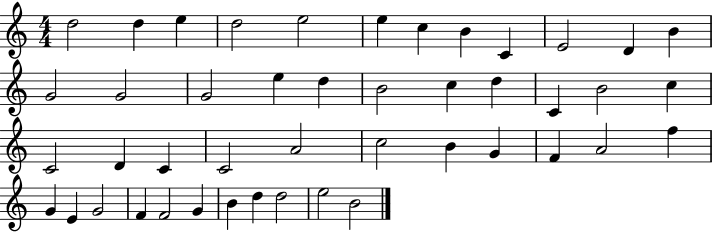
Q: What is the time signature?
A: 4/4